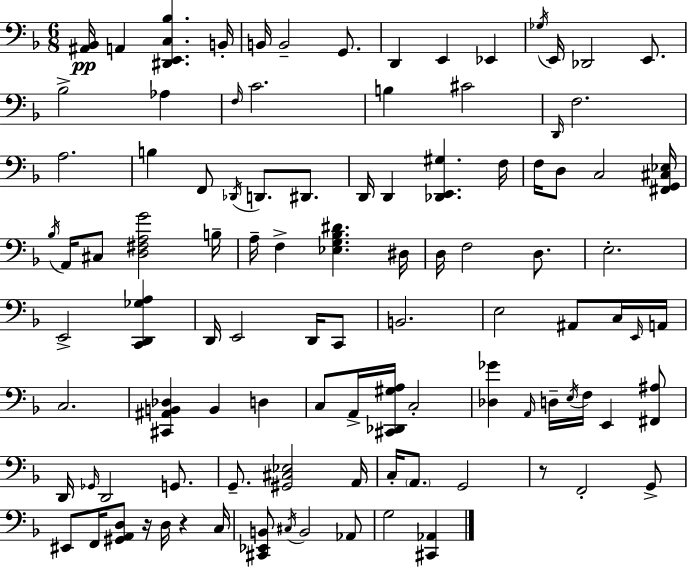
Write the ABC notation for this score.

X:1
T:
M:6/8
L:1/8
K:F clef=bass
!pp![^A,,B,,]/2 =A,,2 [^D,,E,,C,B,]3 .=B,,/2 | =B,,/2 !tenuto!=B,,4 G,,3/2 | D,,2 E,,2 _E,,2 | {/_G,/2} E,,/2 _D,,4 E,,3/2 |
!accent!B,4 _A,2 | {F,/2} C6 | =B,2 ^C4 | {D,,/2} F,6 |
A,6 | =B,2 F,, {/_D,,/2} =D,,3/2 ^D,,3/2 | D,,/2 D,,2 [_D,,E,,^G,]3 F,/2 | F,/2 D, C,4 [^F,,G,,^C,_E,]/2 |
{/B,/2} A,,/2 ^C, [D,^F,A,G]4 !tenuto!=B,/2 | !tenuto!A,/2 !accent!F,2 [_E,G,B,^D]3 ^D,/2 | D,/2 F,4 D,3/2 | .E,6 |
!accent!E,,4 [C,,D,,_G,A,]2 | D,,/2 E,,4 D,,/2 C,, | =B,,6 | E,4 ^A,, C,/2 {E,,/2} =A,,/2 |
C,6 | [^C,,^A,,=B,,_D,]2 =B,,2 =D,2 | C, !accent!A,,/2 [^C,,_D,,^G,A,]/2 .=C,4 | [_D,_G]2 {A,,/2} !tenuto!=D,/2 {/E,/2} F,/2 E,,2 [^F,,^A,] |
D,,/2 {_G,,/2} D,,4 =G,,3/2 | !tenuto!G,,3/2 [^G,,^C,_E,]4 A,,/2 | .C,/2 A,,3/2 G,,4 | z .F,,4 !accent!G,, |
^E,, F,,/2 [^G,,A,,D,] z/2 D,/2 z2 C,/2 | [^C,,_E,,=B,,] {/^C,/2} =B,,4 _A,, | G,4 [^C,,_A,,]2 |]